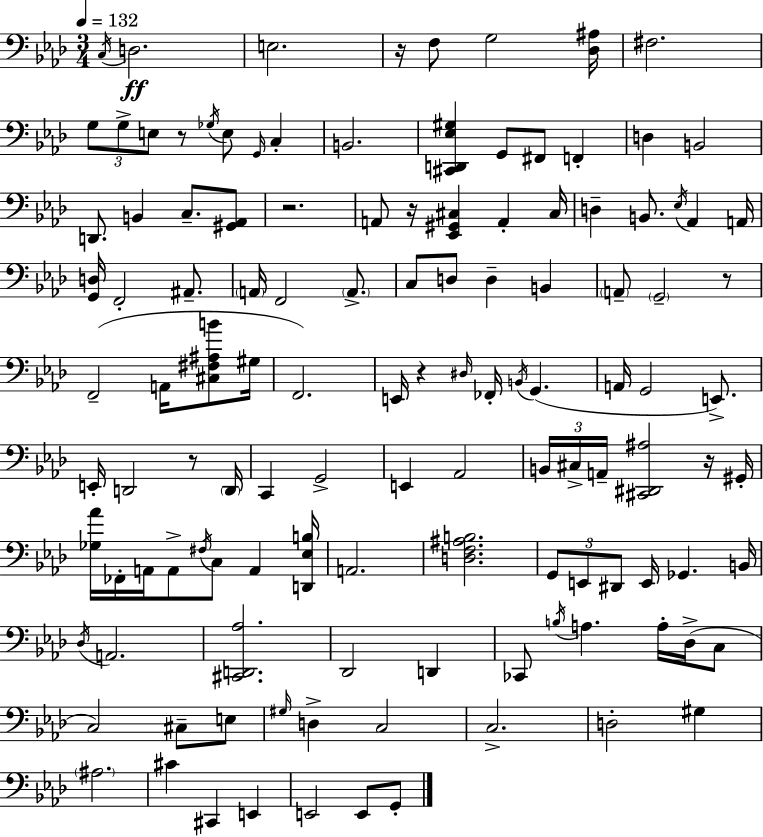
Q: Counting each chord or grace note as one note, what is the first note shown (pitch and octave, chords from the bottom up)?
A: C3